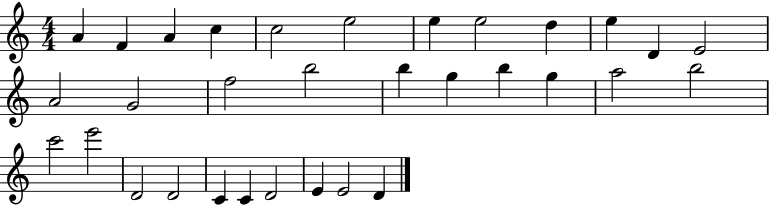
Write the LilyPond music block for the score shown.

{
  \clef treble
  \numericTimeSignature
  \time 4/4
  \key c \major
  a'4 f'4 a'4 c''4 | c''2 e''2 | e''4 e''2 d''4 | e''4 d'4 e'2 | \break a'2 g'2 | f''2 b''2 | b''4 g''4 b''4 g''4 | a''2 b''2 | \break c'''2 e'''2 | d'2 d'2 | c'4 c'4 d'2 | e'4 e'2 d'4 | \break \bar "|."
}